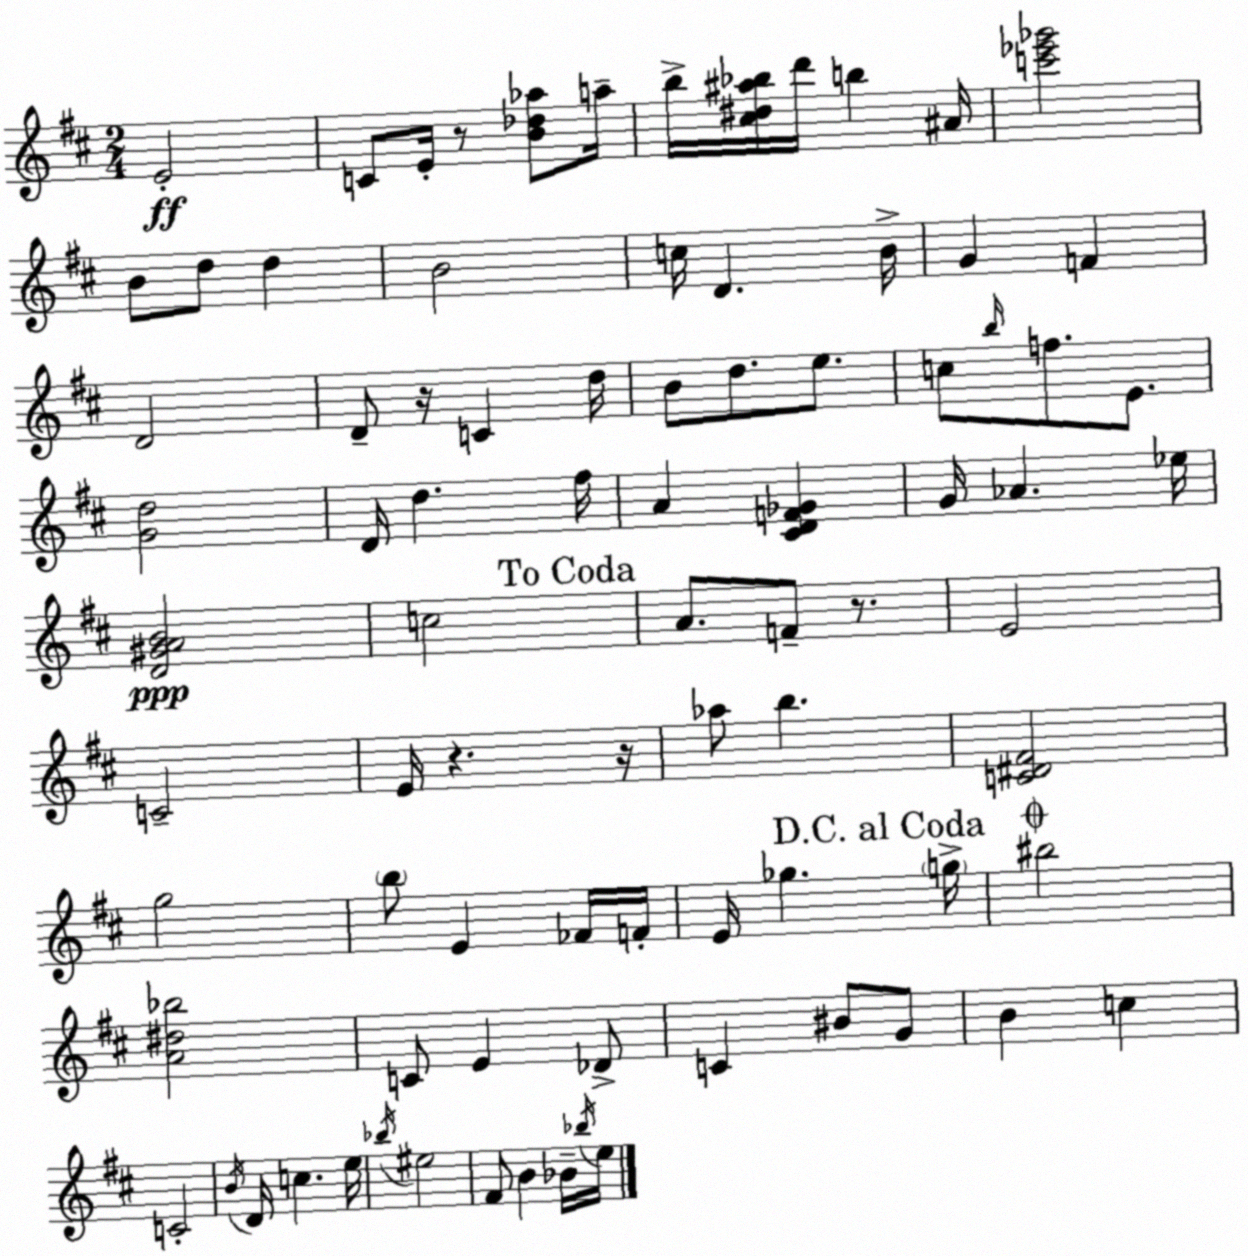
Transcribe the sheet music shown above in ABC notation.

X:1
T:
M:2/4
L:1/8
K:D
!ff!.E4 | =C .E/2 z [B_d_a] !tenuto!=a/2 | !accent!b/2 [c^d^a_b]/2 =d'/2 =b2 ^A/2 | [=c'_e'_g']4 |
B d d2 | B4 | =c/2 D3 !accent!B/2 | G2 =F2 |
D4 | !tenuto!D z/2 =C2 d/2 | B d3/2 e3/2 | =c {b/2} =f3/2 E3/2 |
[Gd]4 | D/2 d3 f/2 | A2 [CD=F_G]2 | G/2 _A3 _e/2 |
!ppp![D^GAB]4 | =c4 "^To Coda"| A3/2 !tenuto!=F z3/2 | E4 |
!tenuto!=C4 | E/2 z3 z/2 | _a b3 | [=C^DF]4 |
g4 | b E2 _F/2 .=F/2 | E/2 _g3 !accent!=g/2 "^D.C. al Coda"| !coda!^b4 |
[A^d_b]4 | =C E2 !accent!_D | =C2 ^B G | B2 =c2 |
.=C4 | {/B/2} D/2 =c3 e/2 | {/_b/2} ^e4 | F B2 !tenuto!_B/2 {/_b/2} e/2 |]